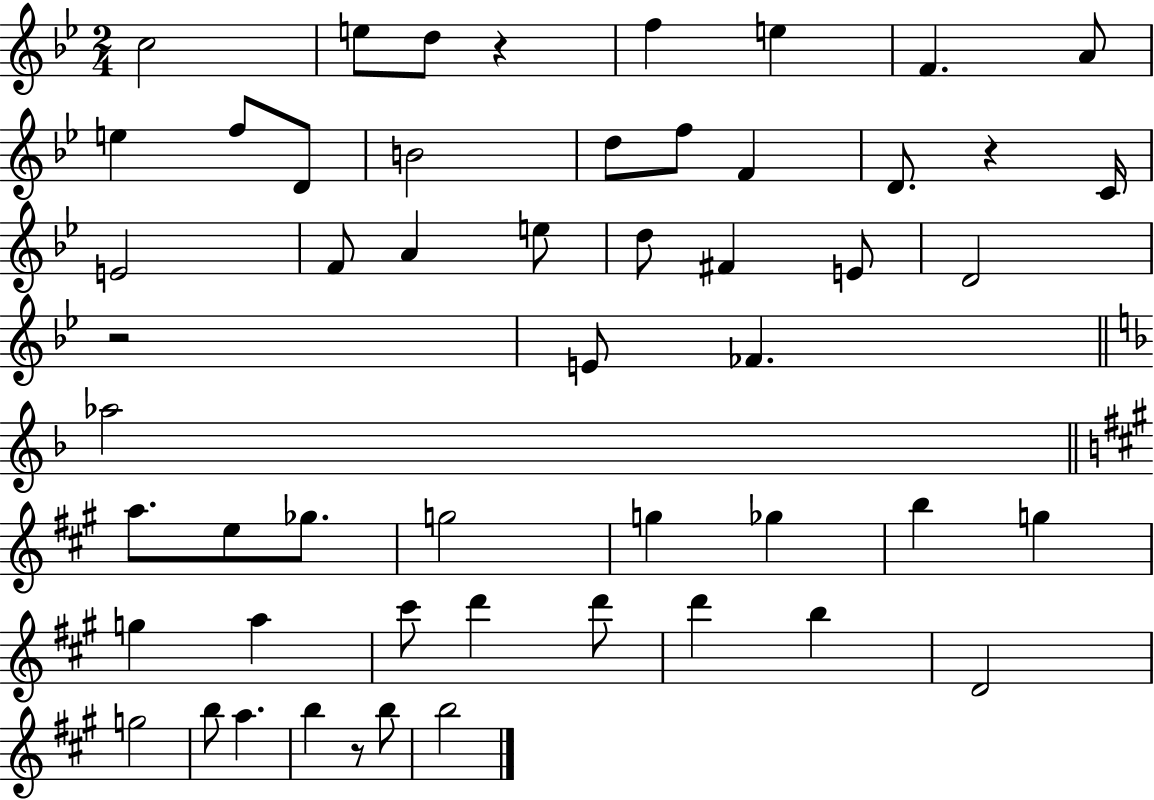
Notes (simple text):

C5/h E5/e D5/e R/q F5/q E5/q F4/q. A4/e E5/q F5/e D4/e B4/h D5/e F5/e F4/q D4/e. R/q C4/s E4/h F4/e A4/q E5/e D5/e F#4/q E4/e D4/h R/h E4/e Fb4/q. Ab5/h A5/e. E5/e Gb5/e. G5/h G5/q Gb5/q B5/q G5/q G5/q A5/q C#6/e D6/q D6/e D6/q B5/q D4/h G5/h B5/e A5/q. B5/q R/e B5/e B5/h